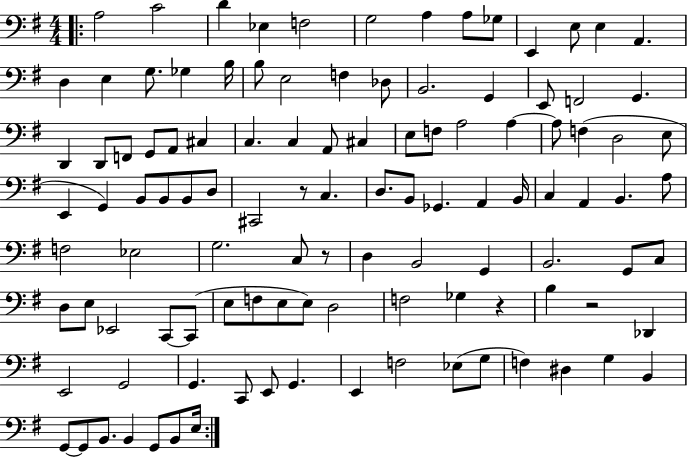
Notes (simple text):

A3/h C4/h D4/q Eb3/q F3/h G3/h A3/q A3/e Gb3/e E2/q E3/e E3/q A2/q. D3/q E3/q G3/e. Gb3/q B3/s B3/e E3/h F3/q Db3/e B2/h. G2/q E2/e F2/h G2/q. D2/q D2/e F2/e G2/e A2/e C#3/q C3/q. C3/q A2/e C#3/q E3/e F3/e A3/h A3/q A3/e F3/q D3/h E3/e E2/q G2/q B2/e B2/e B2/e D3/e C#2/h R/e C3/q. D3/e. B2/e Gb2/q. A2/q B2/s C3/q A2/q B2/q. A3/e F3/h Eb3/h G3/h. C3/e R/e D3/q B2/h G2/q B2/h. G2/e C3/e D3/e E3/e Eb2/h C2/e C2/e E3/e F3/e E3/e E3/e D3/h F3/h Gb3/q R/q B3/q R/h Db2/q E2/h G2/h G2/q. C2/e E2/e G2/q. E2/q F3/h Eb3/e G3/e F3/q D#3/q G3/q B2/q G2/e G2/e B2/e. B2/q G2/e B2/e E3/s